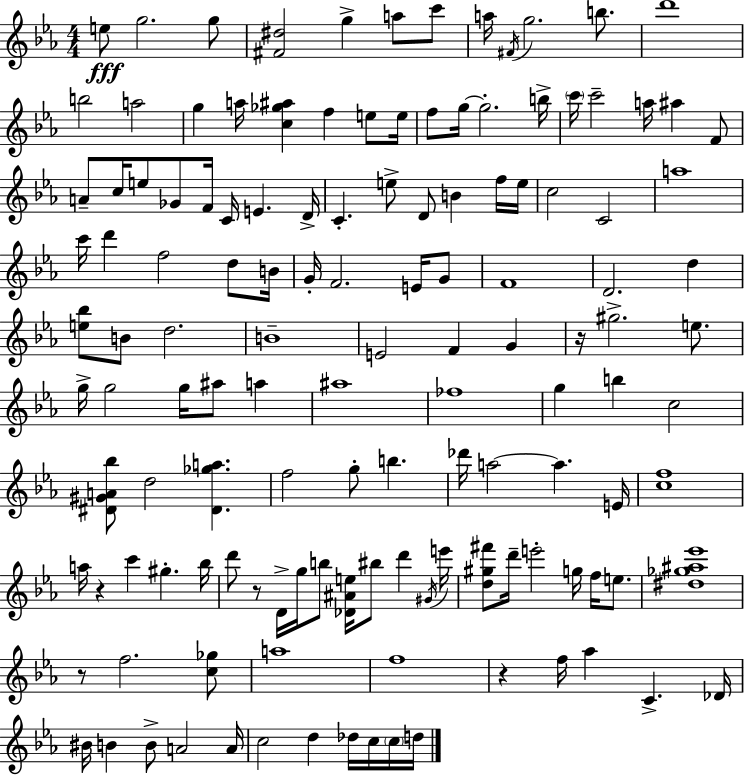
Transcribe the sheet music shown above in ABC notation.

X:1
T:
M:4/4
L:1/8
K:Eb
!fff!=e g6 g | [^F^d]4 !accent!g2 =a c' | =a/2 {/^F/2} g6 =b3/2 | d'8 |
=b4 =a4 | g2 =a/2 [c_g^a]2 f2 =e =e/2 | f g/2- .g6 !accent!=b/2 | c'/2 !tenuto!c'4 =a/2 ^a2 F |
!tenuto!=A c/2 =e _G F/2 C/2 =E3 !accent!D/2 | .C3 !accent!=e D =B2 f/2 =e/2 | c4 C4 | =a8 |
c'/2 d'2 f4 d =B/2 | .G/2 F6 =E/2 G | F8 | D6 d2 |
[=eb] =B d6 | !tenuto!=B8 | =E4 F2 G2 | z/2 !accent!^g6 =e3/2 |
!accent!g/2 g4 g/2 ^a =a2 | ^a8 | _f8 | g2 =b2 c4 |
[^D^G=Ab] =d4 [^D_g=a]3 | f4 .g =b3 | _d'/2 =a4- =a3 =E/2 | [cf]8 |
=a/2 z2 c'2 .^g3 b/2 | d' z !accent!D/2 g/2 =b [_D^A=e]/2 ^b =d'2 {/^G/2} =e'/2 | [d^g^f'] !tenuto!d'/2 .=e'4 =g/2 =f/2 =e3/2 | [^d_g^ae']8 |
z f6 [c_g] | =a8 | f8 | z2 f/2 a2 !accent!C3 _D/2 |
^B/2 =B2 !accent!=B =A4 =A/2 | c4 d2 _d/2 c/2 c/2 =d/2 |]